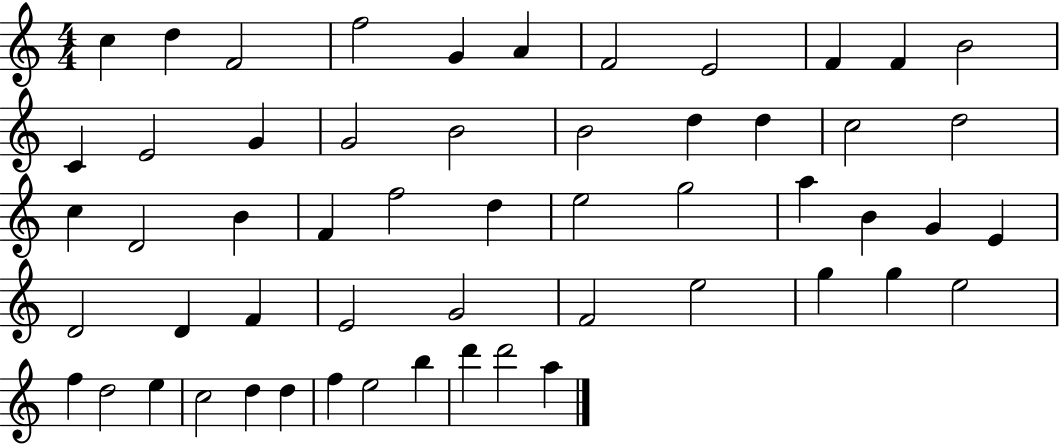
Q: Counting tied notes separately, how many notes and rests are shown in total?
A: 55